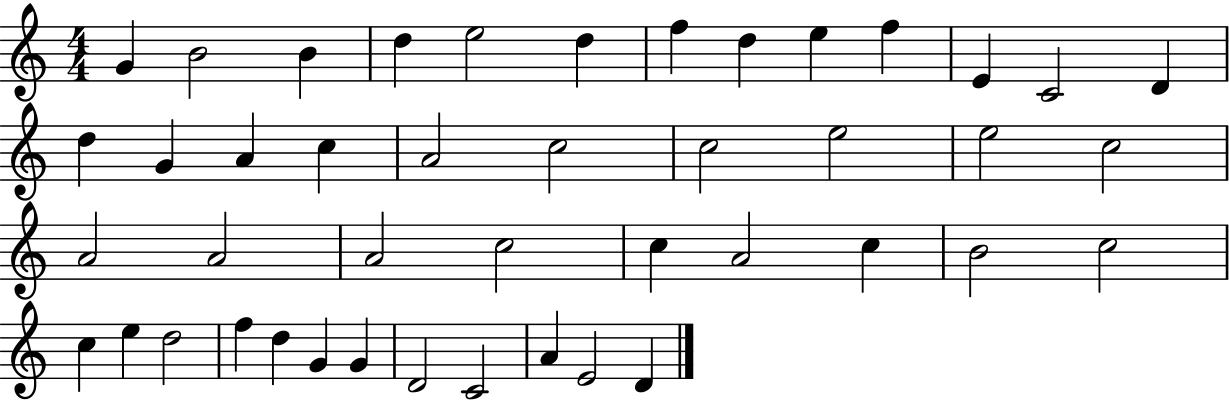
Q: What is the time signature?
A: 4/4